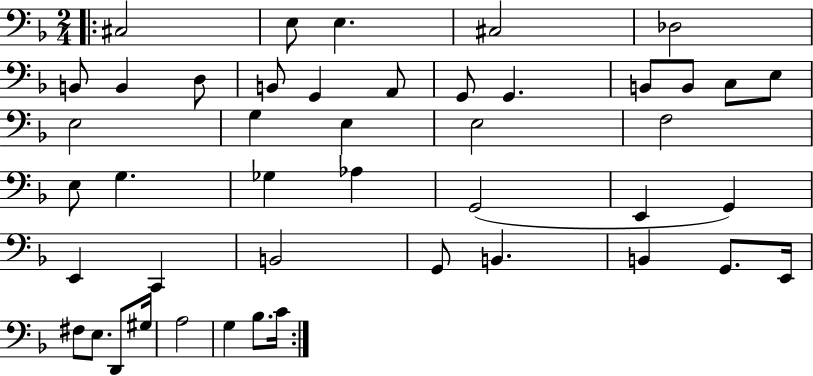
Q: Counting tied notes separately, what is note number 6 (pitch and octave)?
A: B2